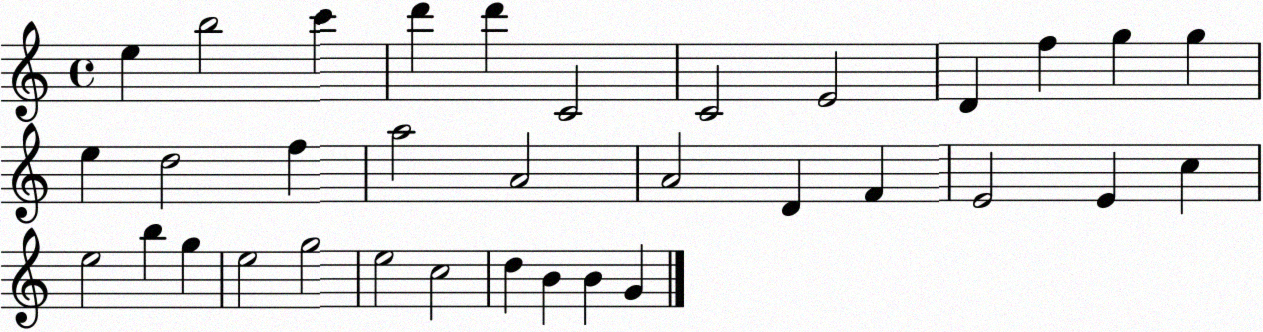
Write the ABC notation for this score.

X:1
T:
M:C
L:1/8
K:C
e2 b4 c'2 | d'2 d'2 C4 | C4 E4 | D2 f2 g2 g2 |
e2 d4 f2 | a4 A4 | A4 D2 F2 | E4 E2 c2 |
e4 b2 g2 | e4 g4 | e4 c4 | d2 B2 B2 G2 |]